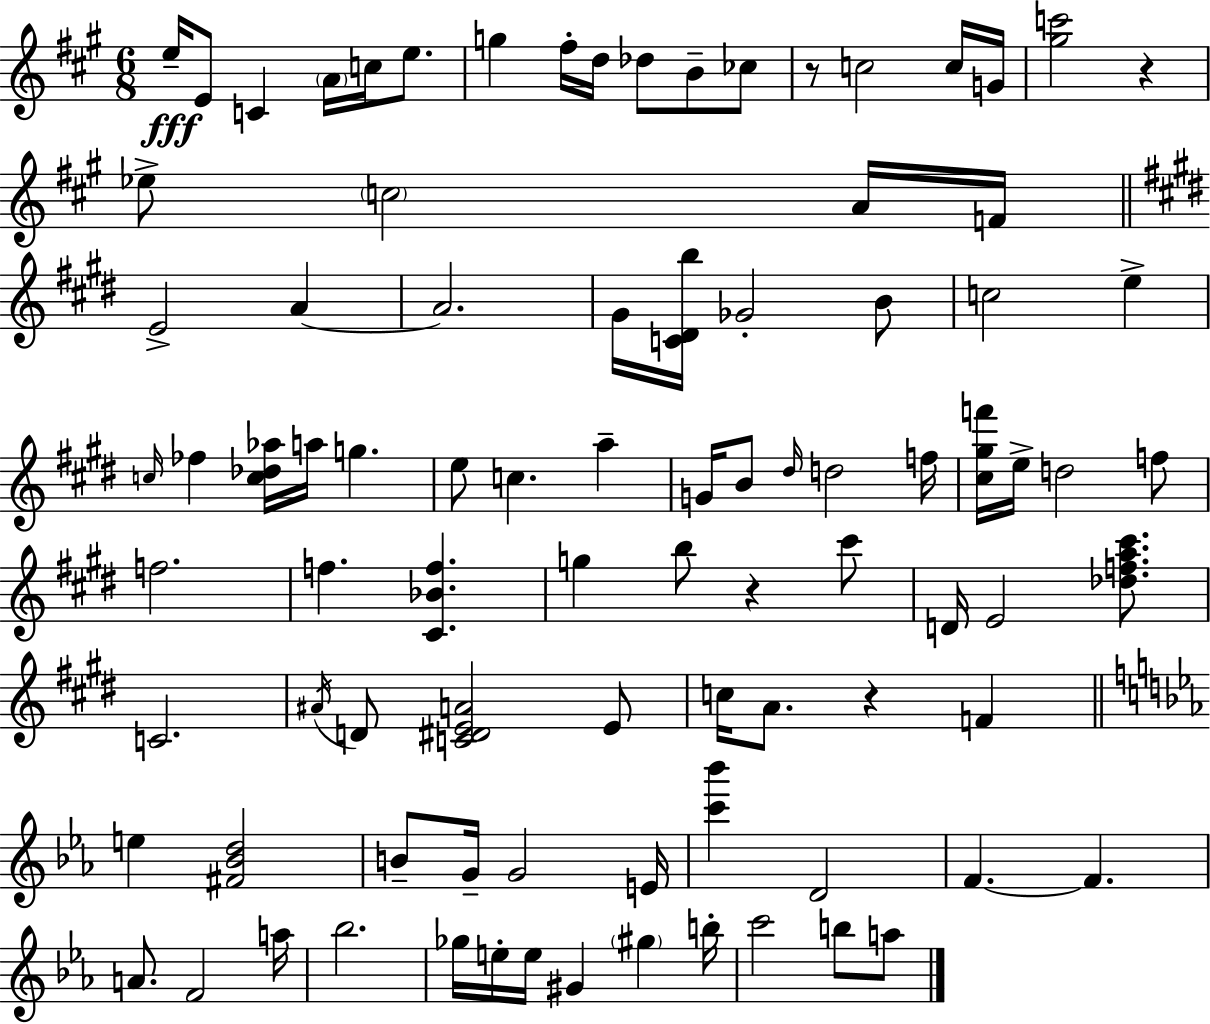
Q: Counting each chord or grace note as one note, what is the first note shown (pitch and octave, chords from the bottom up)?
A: E5